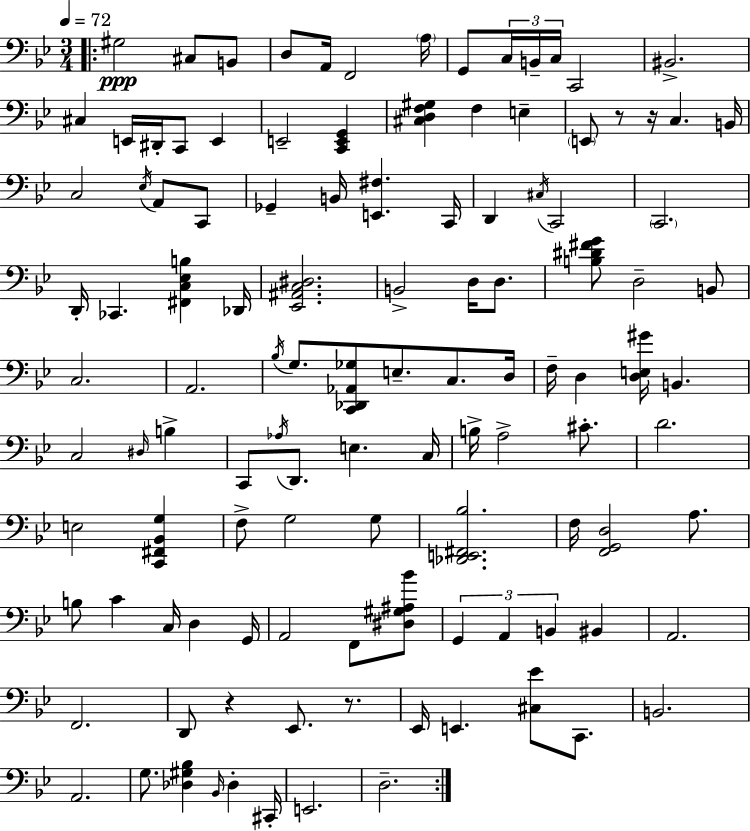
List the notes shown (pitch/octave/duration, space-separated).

G#3/h C#3/e B2/e D3/e A2/s F2/h A3/s G2/e 3(C3/s B2/s C3/s) C2/h B#2/h. C#3/q E2/s D#2/s C2/e E2/q E2/h [C2,E2,G2]/q [C#3,D3,F3,G#3]/q F3/q E3/q E2/e R/e R/s C3/q. B2/s C3/h {Eb3/s} A2/e C2/e Gb2/q B2/s [E2,F#3]/q. C2/s D2/q {C#3/s} C2/h C2/h. D2/s Cb2/q. [F#2,C3,Eb3,B3]/q Db2/s [Eb2,A#2,C3,D#3]/h. B2/h D3/s D3/e. [B3,D#4,F#4,G4]/e D3/h B2/e C3/h. A2/h. {Bb3/s} G3/e. [C2,Db2,Ab2,Gb3]/e E3/e. C3/e. D3/s F3/s D3/q [D3,E3,G#4]/s B2/q. C3/h {D#3/s} B3/q C2/e {Ab3/s} D2/e. E3/q. C3/s B3/s A3/h C#4/e. D4/h. E3/h [C2,F#2,Bb2,G3]/q F3/e G3/h G3/e [Db2,E2,F#2,Bb3]/h. F3/s [F2,G2,D3]/h A3/e. B3/e C4/q C3/s D3/q G2/s A2/h F2/e [D#3,G#3,A#3,Bb4]/e 3(G2/q A2/q B2/q) B#2/q A2/h. F2/h. D2/e R/q Eb2/e. R/e. Eb2/s E2/q. [C#3,Eb4]/e C2/e. B2/h. A2/h. G3/e. [Db3,G#3,Bb3]/q {Bb2/s} Db3/q C#2/s E2/h. D3/h.